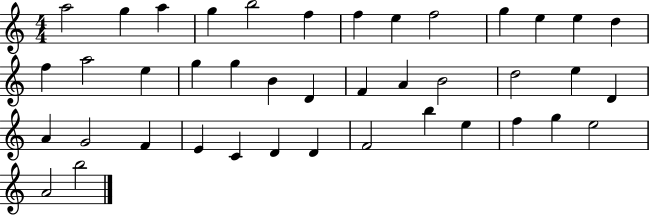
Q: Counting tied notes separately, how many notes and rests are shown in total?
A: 41